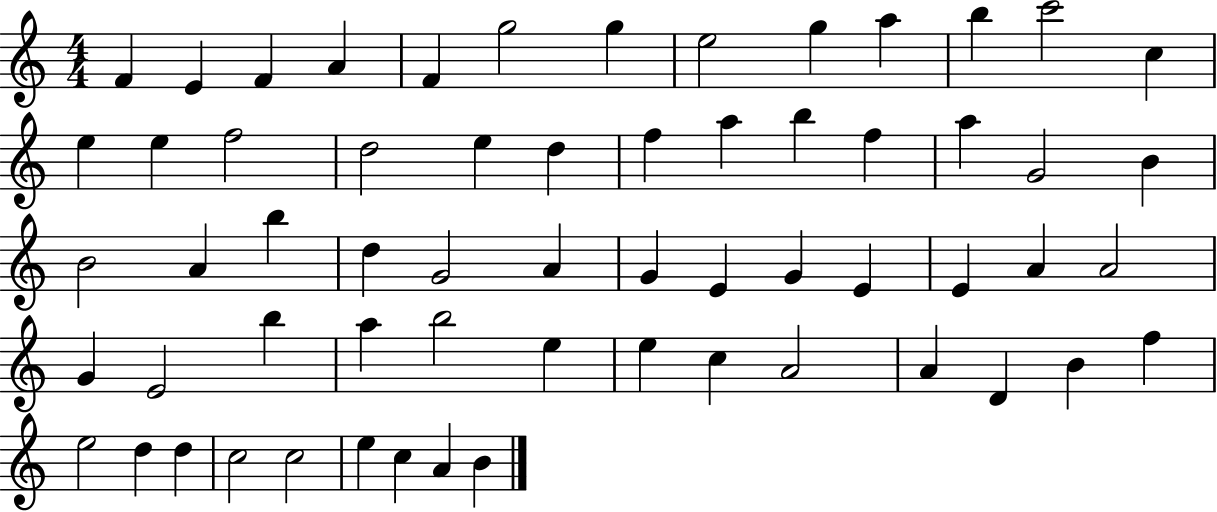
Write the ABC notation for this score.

X:1
T:
M:4/4
L:1/8
K:C
F2 E2 F2 A2 | F2 g4 g2 | e4 g2 a2 | b2 c'4 c2 |
e2 e2 f4 | d4 e2 d2 | f2 a2 b2 f2 | a2 G4 B2 |
B4 A2 b2 | d2 G4 A2 | G2 E2 G2 E2 | E2 A2 A4 |
G2 E4 b2 | a2 b4 e2 | e2 c2 A4 | A2 D2 B2 f2 |
e4 d2 d2 | c4 c4 | e2 c2 A2 B2 |]